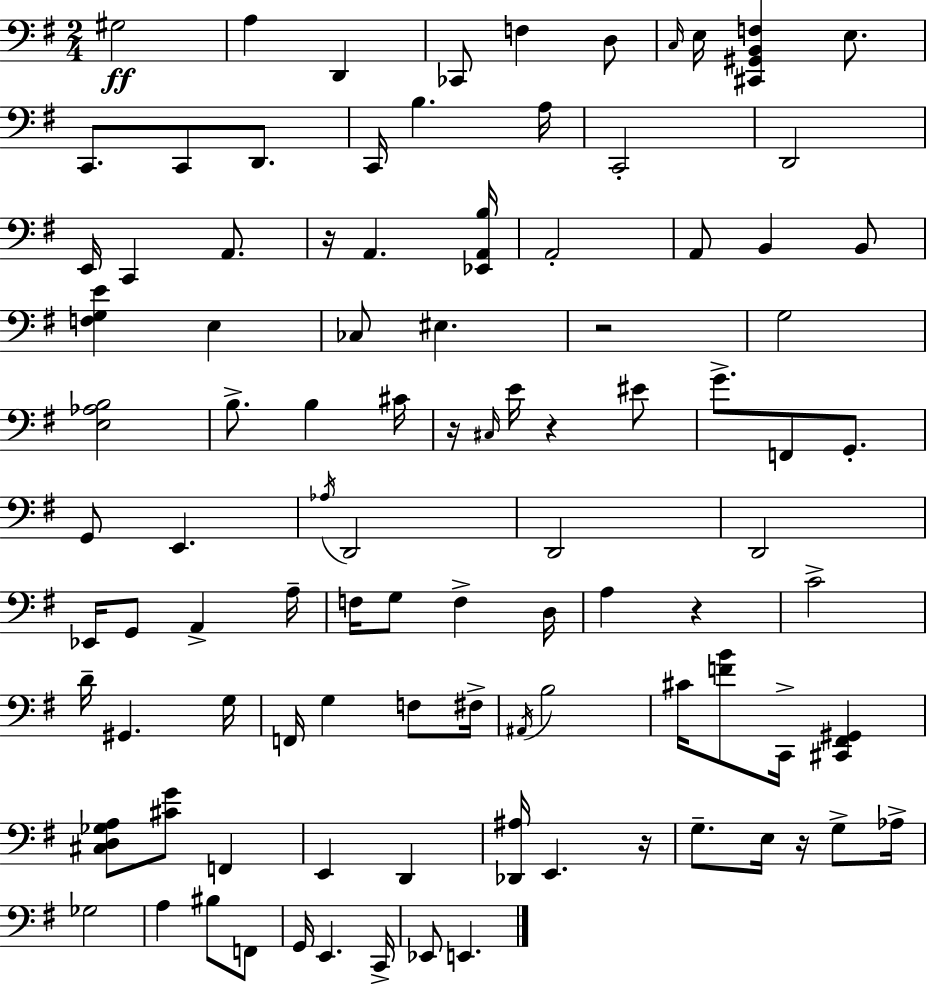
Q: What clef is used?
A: bass